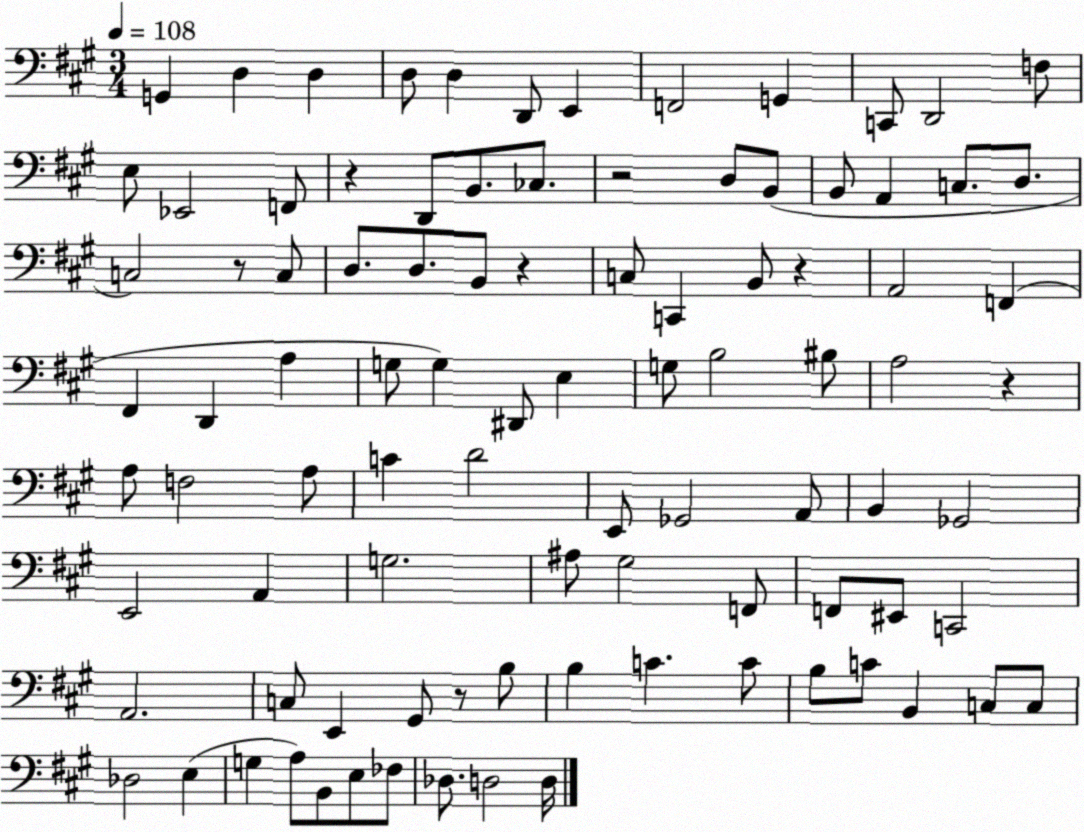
X:1
T:
M:3/4
L:1/8
Q:1/4=108
K:A clef=bass
=G,,2 D,2 D,2 | D, D,2 D,, E,,2 | =F,,4 =G,,2 | =C,, D,,4 =F, |
E, _E,,4 =F,, | z2 D,, B,,3/2 _C,3/2 | z4 D, (B,, | B,, A,,2 =C,3/2 D,3/2 |
=C,4) z =C, | D,3/2 D,3/2 B,, z2 | =C, =C,,2 B,, z2 | A,,4 (=F,,2 |
F,,2 D,,2 A,2 | =G, =G,2) ^D,, E,2 | =G, B,4 ^B, | A,4 z2 |
A, =F,4 A, | =C2 D4 | E,, _G,,4 A,, | B,,2 _G,,4 |
E,,4 A,,2 | =G,6 | ^A, G,4 =F,, | =F,, ^E,, =C,,4 |
A,,6 | =C, E,,2 G,, z B, | B,2 =C3 =C | B, =C B,,2 =C, =C, |
_D,4 (E,2 | =G,2 A,) B,, E, _F, | _D,3/2 =D,4 =D,/2 |]